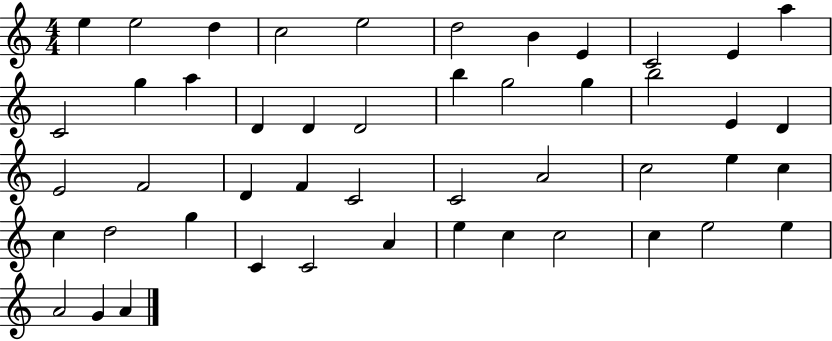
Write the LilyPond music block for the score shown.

{
  \clef treble
  \numericTimeSignature
  \time 4/4
  \key c \major
  e''4 e''2 d''4 | c''2 e''2 | d''2 b'4 e'4 | c'2 e'4 a''4 | \break c'2 g''4 a''4 | d'4 d'4 d'2 | b''4 g''2 g''4 | b''2 e'4 d'4 | \break e'2 f'2 | d'4 f'4 c'2 | c'2 a'2 | c''2 e''4 c''4 | \break c''4 d''2 g''4 | c'4 c'2 a'4 | e''4 c''4 c''2 | c''4 e''2 e''4 | \break a'2 g'4 a'4 | \bar "|."
}